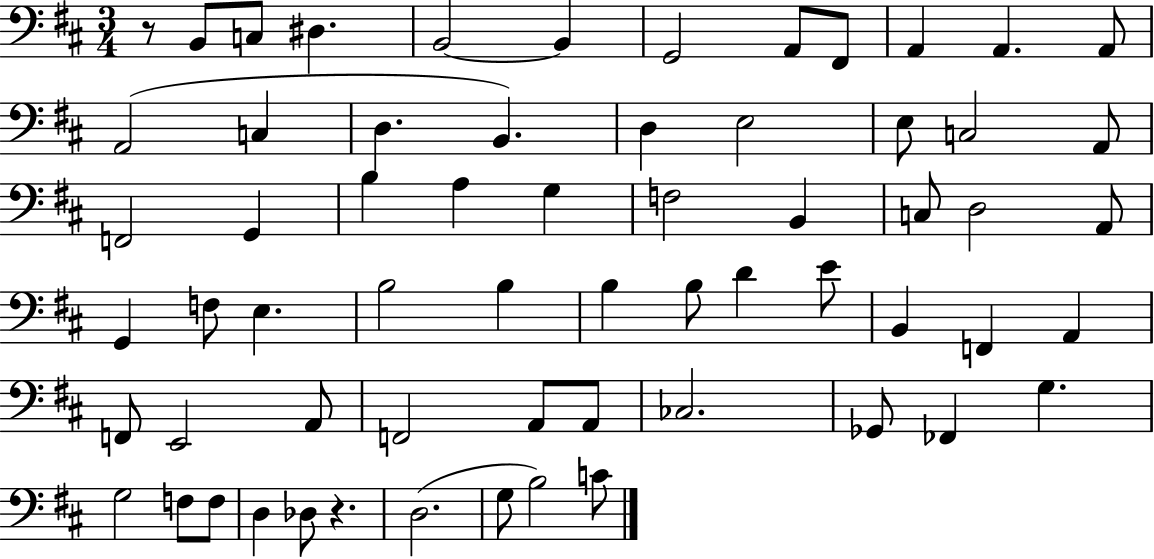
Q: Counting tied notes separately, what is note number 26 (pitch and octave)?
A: F3